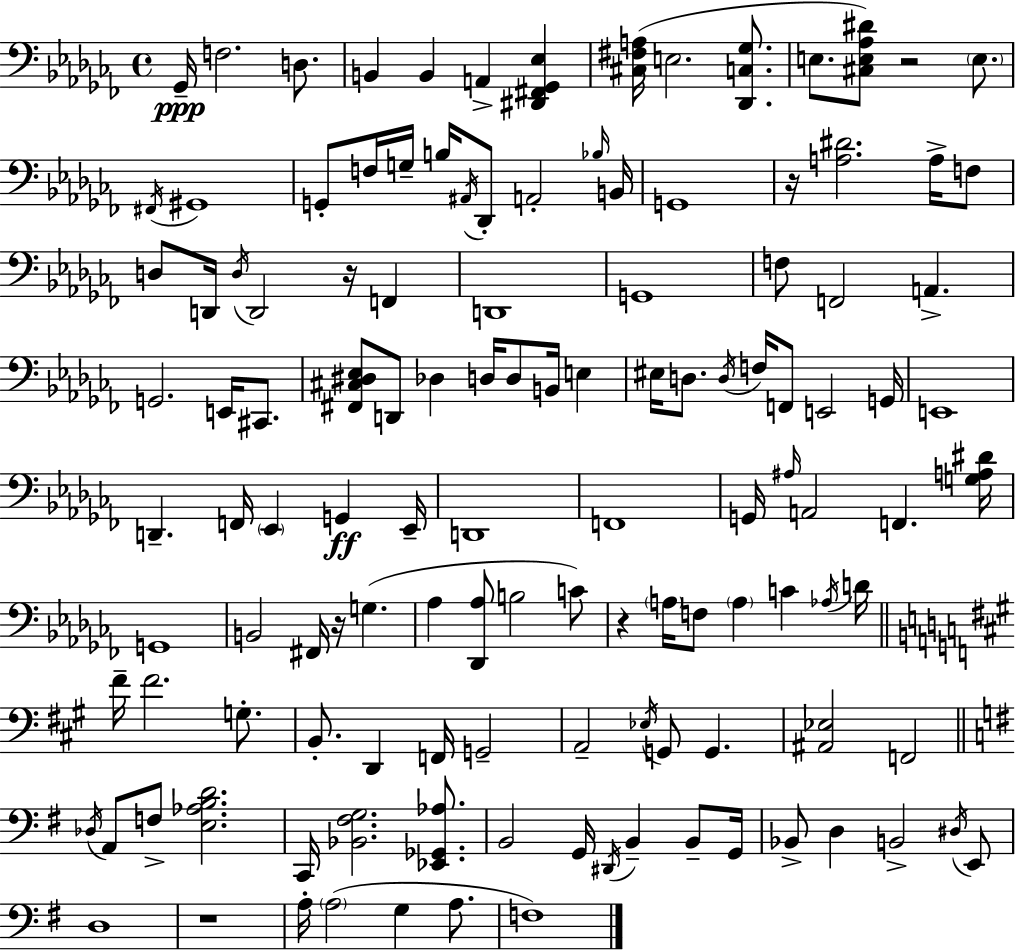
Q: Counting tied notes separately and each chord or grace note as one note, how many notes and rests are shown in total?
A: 125